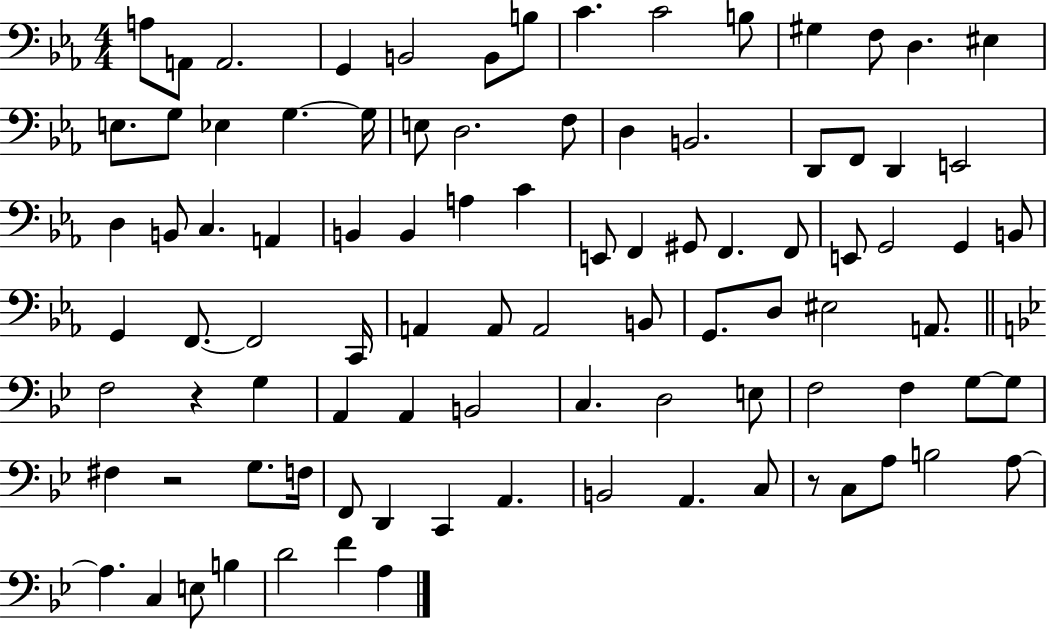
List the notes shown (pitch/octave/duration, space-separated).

A3/e A2/e A2/h. G2/q B2/h B2/e B3/e C4/q. C4/h B3/e G#3/q F3/e D3/q. E#3/q E3/e. G3/e Eb3/q G3/q. G3/s E3/e D3/h. F3/e D3/q B2/h. D2/e F2/e D2/q E2/h D3/q B2/e C3/q. A2/q B2/q B2/q A3/q C4/q E2/e F2/q G#2/e F2/q. F2/e E2/e G2/h G2/q B2/e G2/q F2/e. F2/h C2/s A2/q A2/e A2/h B2/e G2/e. D3/e E#3/h A2/e. F3/h R/q G3/q A2/q A2/q B2/h C3/q. D3/h E3/e F3/h F3/q G3/e G3/e F#3/q R/h G3/e. F3/s F2/e D2/q C2/q A2/q. B2/h A2/q. C3/e R/e C3/e A3/e B3/h A3/e A3/q. C3/q E3/e B3/q D4/h F4/q A3/q